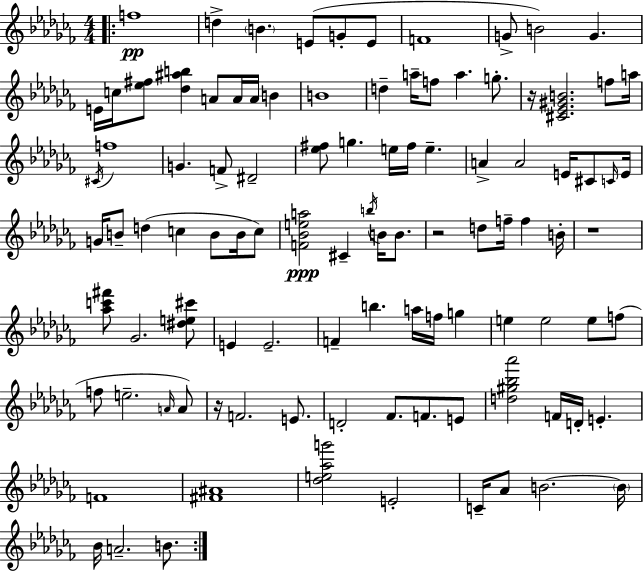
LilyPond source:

{
  \clef treble
  \numericTimeSignature
  \time 4/4
  \key aes \minor
  \repeat volta 2 { \bar ".|:" f''1\pp | d''4-> \parenthesize b'4. e'8( g'8-. e'8 | f'1 | g'8-> b'2) g'4. | \break e'16 c''16 <ees'' fis''>8 <des'' ais'' b''>4 a'8 a'16 a'16 b'4 | b'1 | d''4-- a''16-- f''8 a''4. g''8.-. | r16 <cis' ees' gis' b'>2. f''8 a''16 | \break \acciaccatura { cis'16 } f''1 | g'4. f'8-> dis'2-- | <ees'' fis''>8 g''4. e''16 fis''16 e''4.-- | a'4-> a'2 e'16 cis'8 \grace { c'16 } e'16 | \break g'16 b'8-- d''4( c''4 b'8 b'16 c''8) | <f' bes' e'' a''>2\ppp cis'4-- \acciaccatura { b''16 } b'16 b'8. | r2 d''8 f''16-- f''4 b'16-. | r1 | \break <aes'' c''' fis'''>8 ges'2. <dis'' e'' cis'''>8 | e'4 e'2.-- | f'4-- b''4. a''16 f''16 g''4 | e''4 e''2 e''8 f''8( | \break f''8 e''2.-- \grace { a'16 }) a'8 | r16 f'2. e'8. | d'2-. fes'8. f'8. e'8 | <d'' gis'' bes'' aes'''>2 f'16 d'16-. e'4.-. | \break f'1 | <fis' ais'>1 | <des'' e'' aes'' g'''>2 e'2-. | c'16-- aes'8 b'2.~ \parenthesize b'16 | \break bes'16 a'2.-- b'8. | }
}